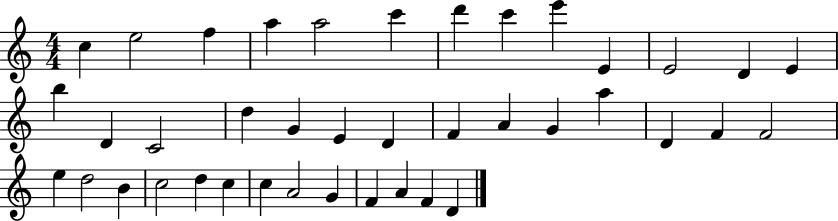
X:1
T:
M:4/4
L:1/8
K:C
c2 e4 f2 | a2 a4 c'2 | d'2 c'2 e'2 E2 | E4 D2 E2 |
b2 D2 C4 | d2 G2 E2 D2 | F2 A2 G2 a2 | D2 F2 F4 |
e2 d4 B2 | c4 d2 c2 | c2 A4 G2 | F2 A2 F2 D2 |]